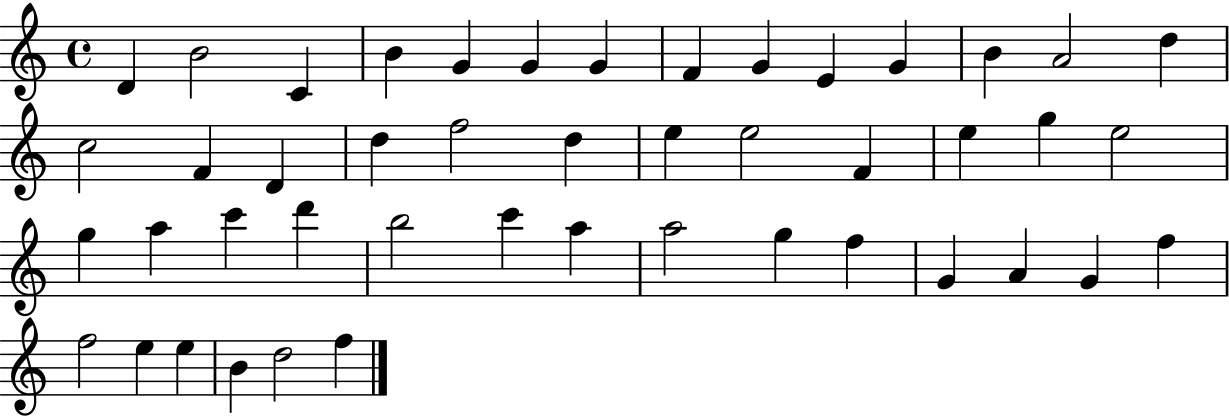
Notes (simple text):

D4/q B4/h C4/q B4/q G4/q G4/q G4/q F4/q G4/q E4/q G4/q B4/q A4/h D5/q C5/h F4/q D4/q D5/q F5/h D5/q E5/q E5/h F4/q E5/q G5/q E5/h G5/q A5/q C6/q D6/q B5/h C6/q A5/q A5/h G5/q F5/q G4/q A4/q G4/q F5/q F5/h E5/q E5/q B4/q D5/h F5/q